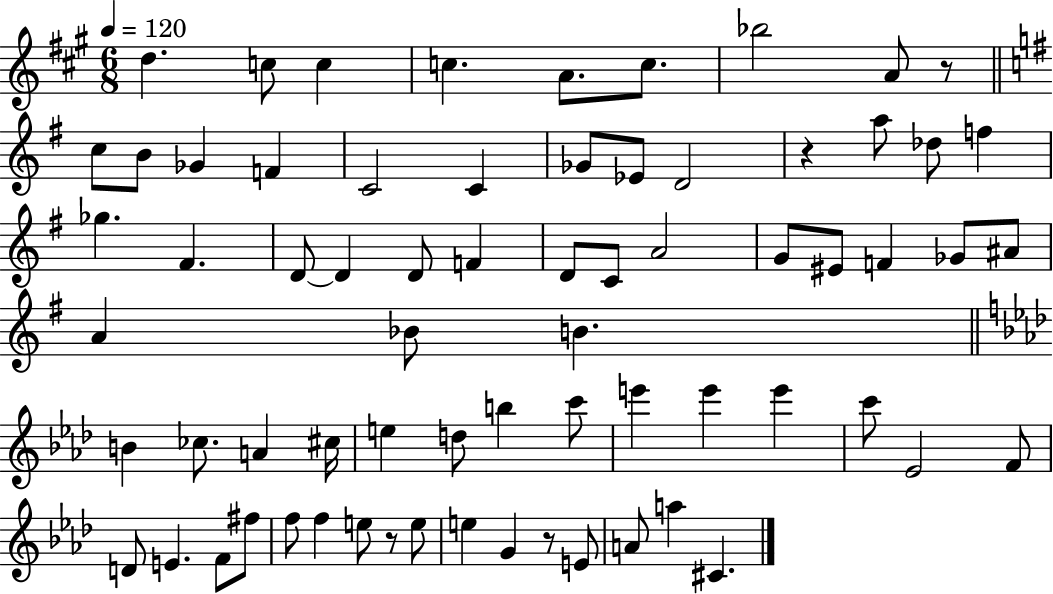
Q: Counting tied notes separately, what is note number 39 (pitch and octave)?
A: Cb5